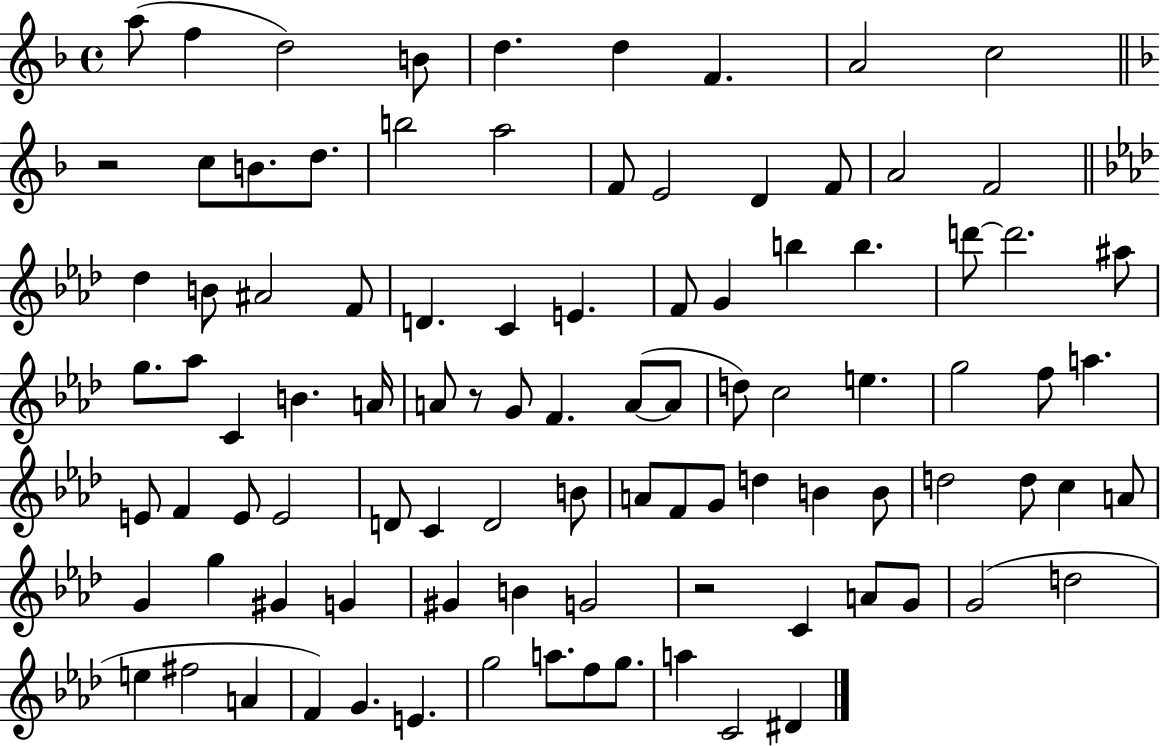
{
  \clef treble
  \time 4/4
  \defaultTimeSignature
  \key f \major
  a''8( f''4 d''2) b'8 | d''4. d''4 f'4. | a'2 c''2 | \bar "||" \break \key f \major r2 c''8 b'8. d''8. | b''2 a''2 | f'8 e'2 d'4 f'8 | a'2 f'2 | \break \bar "||" \break \key f \minor des''4 b'8 ais'2 f'8 | d'4. c'4 e'4. | f'8 g'4 b''4 b''4. | d'''8~ d'''2. ais''8 | \break g''8. aes''8 c'4 b'4. a'16 | a'8 r8 g'8 f'4. a'8~( a'8 | d''8) c''2 e''4. | g''2 f''8 a''4. | \break e'8 f'4 e'8 e'2 | d'8 c'4 d'2 b'8 | a'8 f'8 g'8 d''4 b'4 b'8 | d''2 d''8 c''4 a'8 | \break g'4 g''4 gis'4 g'4 | gis'4 b'4 g'2 | r2 c'4 a'8 g'8 | g'2( d''2 | \break e''4 fis''2 a'4 | f'4) g'4. e'4. | g''2 a''8. f''8 g''8. | a''4 c'2 dis'4 | \break \bar "|."
}